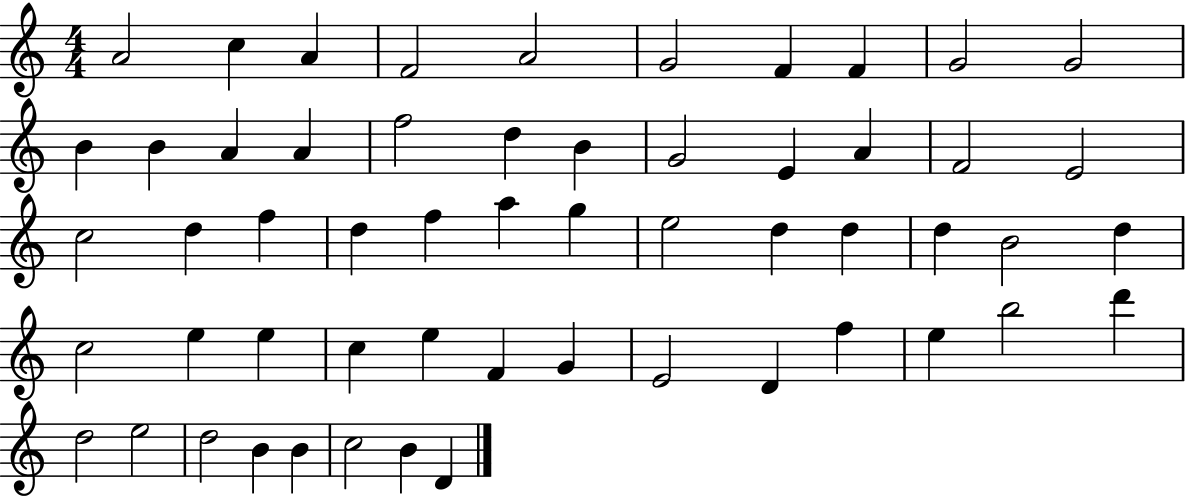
A4/h C5/q A4/q F4/h A4/h G4/h F4/q F4/q G4/h G4/h B4/q B4/q A4/q A4/q F5/h D5/q B4/q G4/h E4/q A4/q F4/h E4/h C5/h D5/q F5/q D5/q F5/q A5/q G5/q E5/h D5/q D5/q D5/q B4/h D5/q C5/h E5/q E5/q C5/q E5/q F4/q G4/q E4/h D4/q F5/q E5/q B5/h D6/q D5/h E5/h D5/h B4/q B4/q C5/h B4/q D4/q